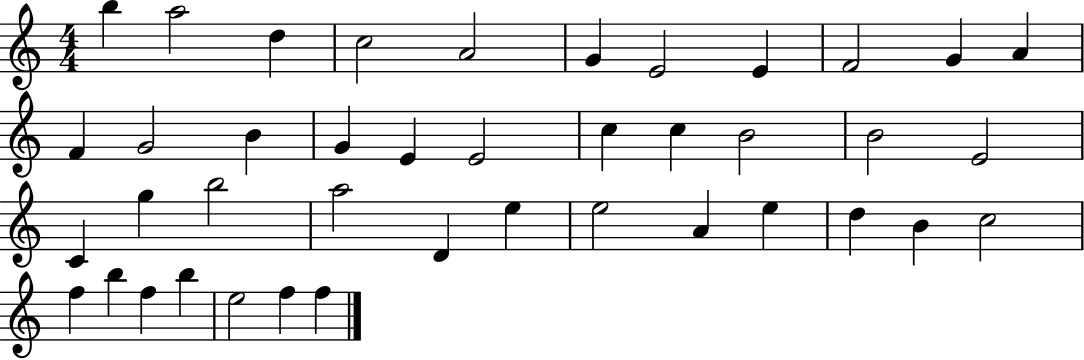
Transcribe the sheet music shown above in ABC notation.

X:1
T:
M:4/4
L:1/8
K:C
b2 a4 d2 | c4 A4 | G2 E4 E2 | F4 G2 A2 |
F2 G4 B2 | G2 E2 E4 | c2 c2 B4 | B4 E4 |
C2 g2 b4 | a4 D2 e2 | e4 A2 e2 | d2 B2 c4 |
f2 b2 f2 b2 | e4 f2 f2 |]